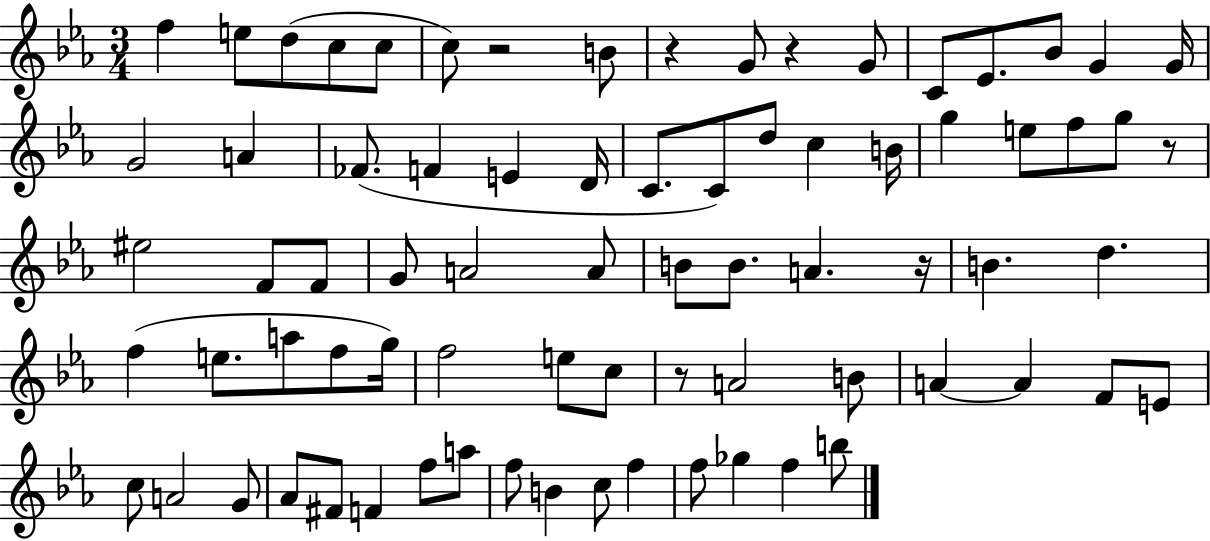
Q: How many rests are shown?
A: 6